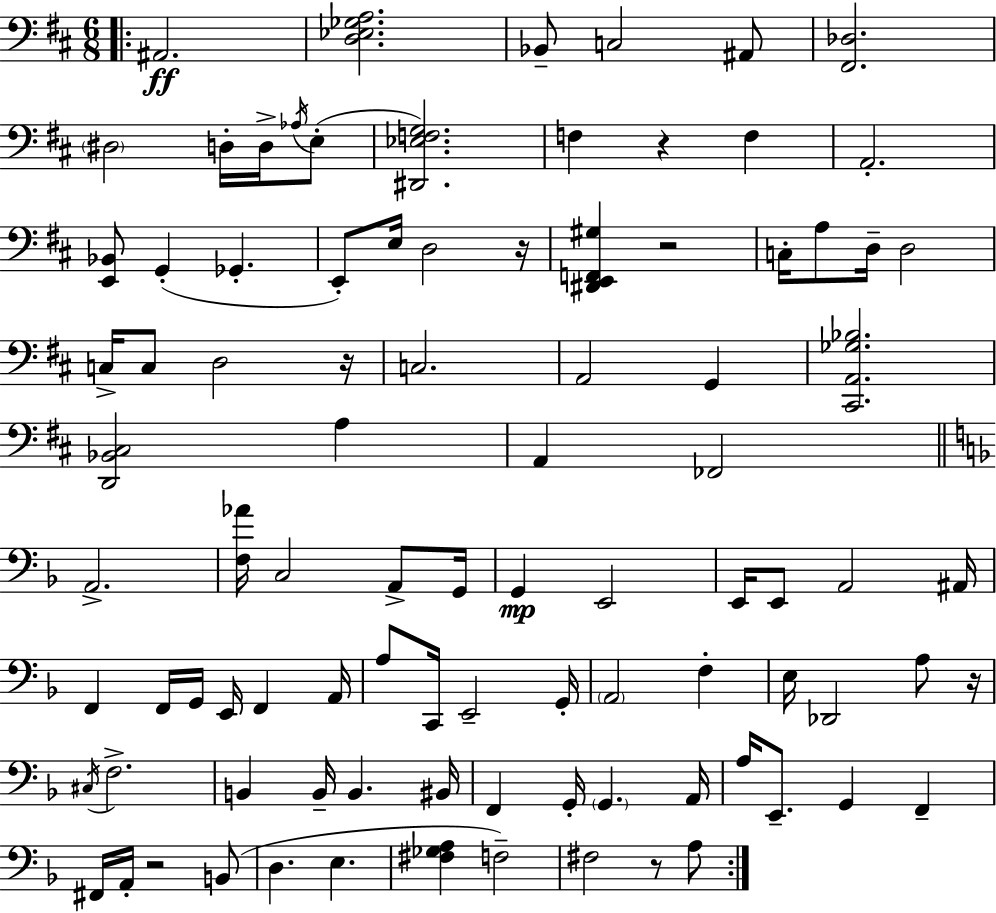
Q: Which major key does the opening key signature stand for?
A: D major